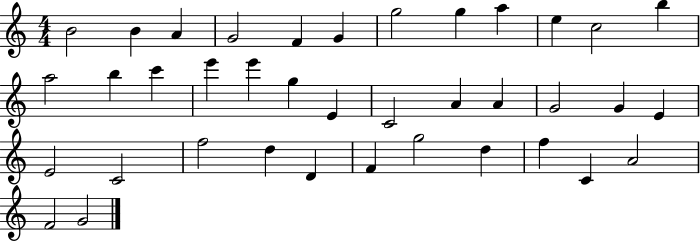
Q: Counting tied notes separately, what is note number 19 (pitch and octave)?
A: E4